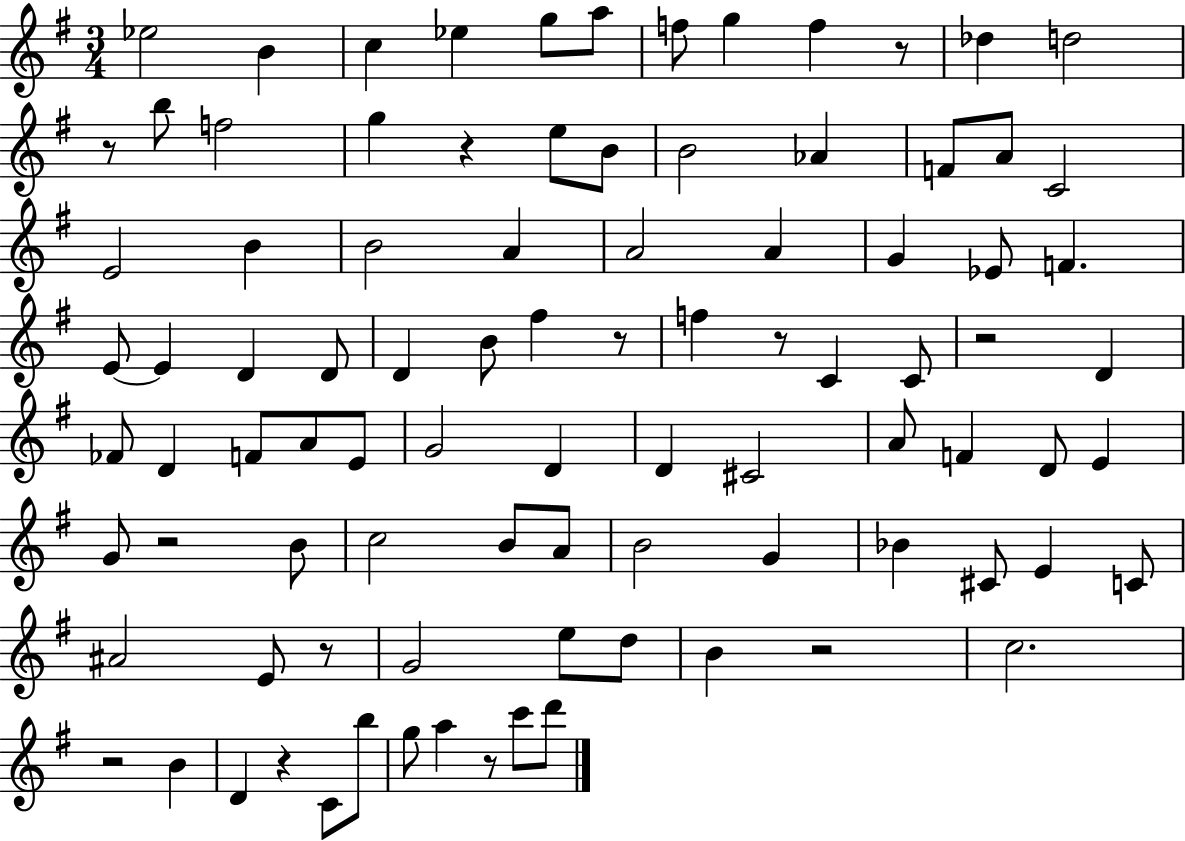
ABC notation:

X:1
T:
M:3/4
L:1/8
K:G
_e4 B2 | c2 _e2 g a | =f g2 =f2 z | _d2 =d4 |
z b =f4 | g2 z2 e B | B4 _A2 | =F A C4 |
E4 B2 | B4 A2 | A4 A2 | G2 _E =F3 |
E- E2 D2 D | D2 B f2 z | =f2 z C2 C | z4 D2 |
_F D2 =F A E | G4 D2 | D2 ^C4 | A =F2 D E2 |
G z4 B | c4 B A | B4 G2 | _B2 ^C E2 =C |
^A4 E z | G4 e d | B2 z4 | c6 |
z4 B2 | D2 z2 C b | g a2 z c' d' |]